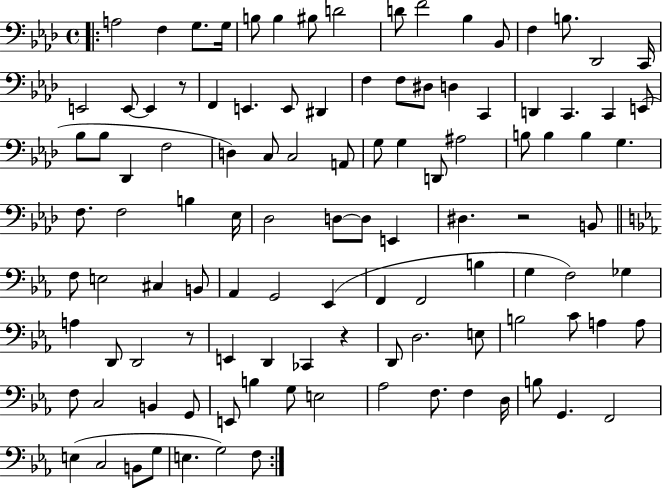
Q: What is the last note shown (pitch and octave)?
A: F3